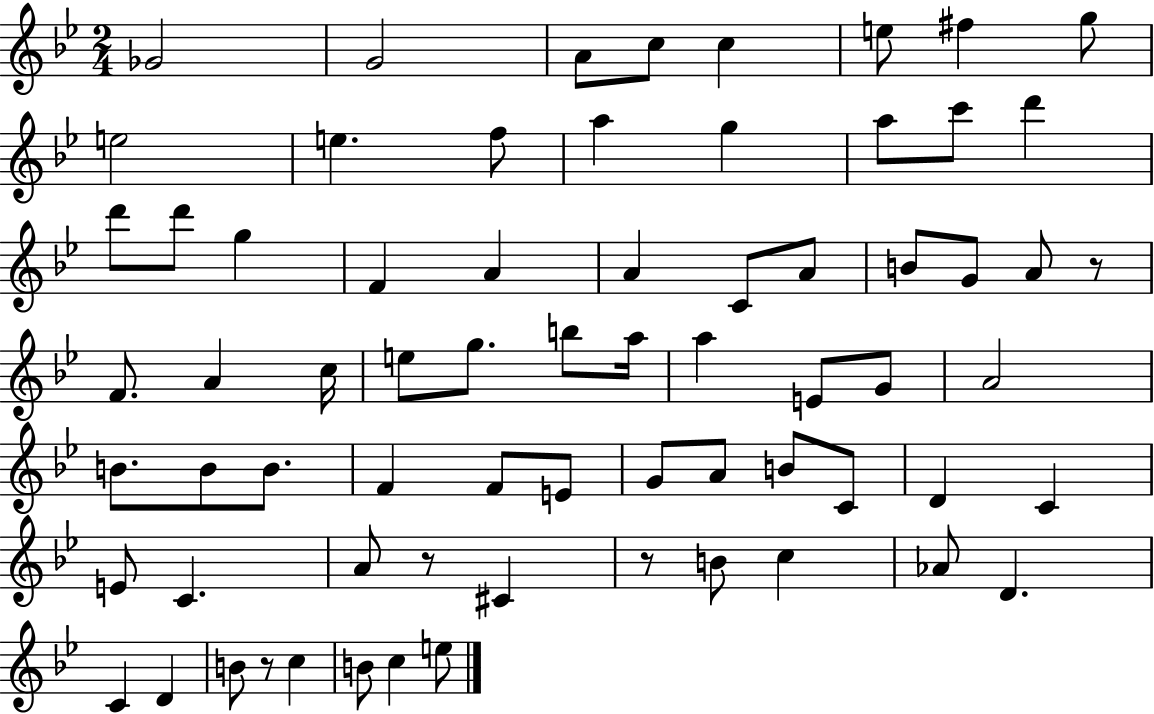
{
  \clef treble
  \numericTimeSignature
  \time 2/4
  \key bes \major
  ges'2 | g'2 | a'8 c''8 c''4 | e''8 fis''4 g''8 | \break e''2 | e''4. f''8 | a''4 g''4 | a''8 c'''8 d'''4 | \break d'''8 d'''8 g''4 | f'4 a'4 | a'4 c'8 a'8 | b'8 g'8 a'8 r8 | \break f'8. a'4 c''16 | e''8 g''8. b''8 a''16 | a''4 e'8 g'8 | a'2 | \break b'8. b'8 b'8. | f'4 f'8 e'8 | g'8 a'8 b'8 c'8 | d'4 c'4 | \break e'8 c'4. | a'8 r8 cis'4 | r8 b'8 c''4 | aes'8 d'4. | \break c'4 d'4 | b'8 r8 c''4 | b'8 c''4 e''8 | \bar "|."
}